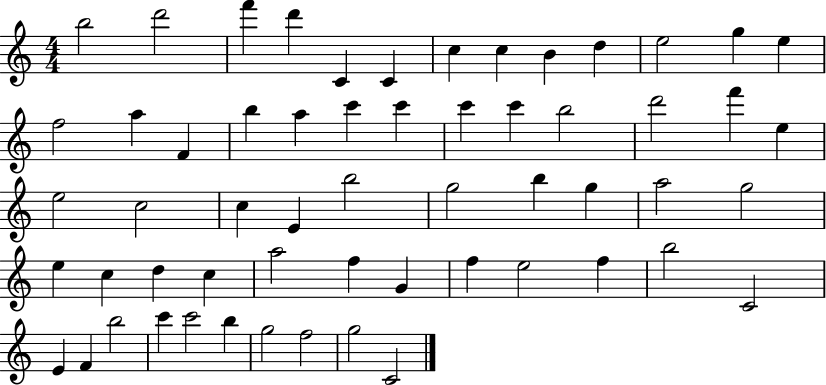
B5/h D6/h F6/q D6/q C4/q C4/q C5/q C5/q B4/q D5/q E5/h G5/q E5/q F5/h A5/q F4/q B5/q A5/q C6/q C6/q C6/q C6/q B5/h D6/h F6/q E5/q E5/h C5/h C5/q E4/q B5/h G5/h B5/q G5/q A5/h G5/h E5/q C5/q D5/q C5/q A5/h F5/q G4/q F5/q E5/h F5/q B5/h C4/h E4/q F4/q B5/h C6/q C6/h B5/q G5/h F5/h G5/h C4/h